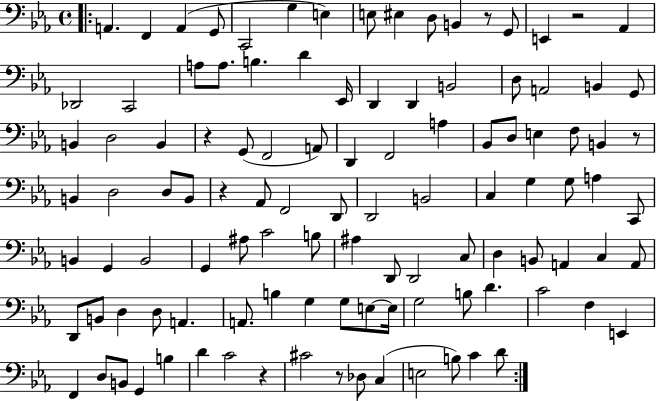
A2/q. F2/q A2/q G2/e C2/h G3/q E3/q E3/e E#3/q D3/e B2/q R/e G2/e E2/q R/h Ab2/q Db2/h C2/h A3/e A3/e. B3/q. D4/q Eb2/s D2/q D2/q B2/h D3/e A2/h B2/q G2/e B2/q D3/h B2/q R/q G2/e F2/h A2/e D2/q F2/h A3/q Bb2/e D3/e E3/q F3/e B2/q R/e B2/q D3/h D3/e B2/e R/q Ab2/e F2/h D2/e D2/h B2/h C3/q G3/q G3/e A3/q C2/e B2/q G2/q B2/h G2/q A#3/e C4/h B3/e A#3/q D2/e D2/h C3/e D3/q B2/e A2/q C3/q A2/e D2/e B2/e D3/q D3/e A2/q. A2/e. B3/q G3/q G3/e E3/e E3/s G3/h B3/e D4/q. C4/h F3/q E2/q F2/q D3/e B2/e G2/q B3/q D4/q C4/h R/q C#4/h R/e Db3/e C3/q E3/h B3/e C4/q D4/e